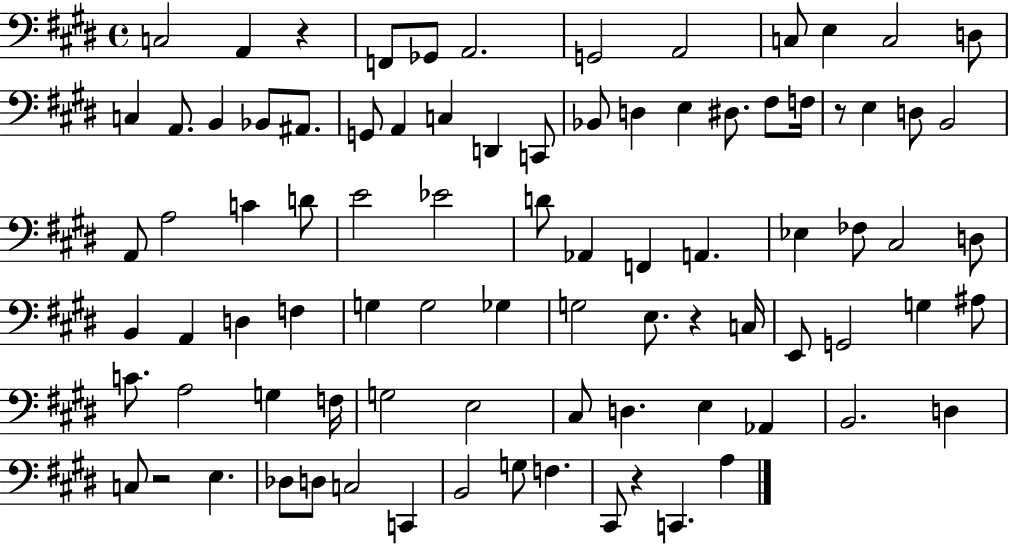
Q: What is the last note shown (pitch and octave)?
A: A3